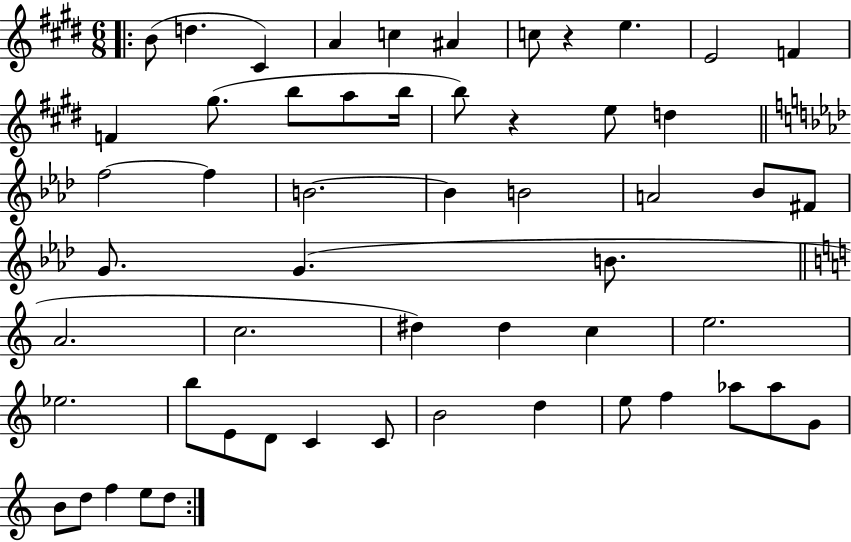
{
  \clef treble
  \numericTimeSignature
  \time 6/8
  \key e \major
  \repeat volta 2 { \bar ".|:" b'8( d''4. cis'4) | a'4 c''4 ais'4 | c''8 r4 e''4. | e'2 f'4 | \break f'4 gis''8.( b''8 a''8 b''16 | b''8) r4 e''8 d''4 | \bar "||" \break \key f \minor f''2~ f''4 | b'2.~ | b'4 b'2 | a'2 bes'8 fis'8 | \break g'8. g'4.( b'8. | \bar "||" \break \key c \major a'2. | c''2. | dis''4) dis''4 c''4 | e''2. | \break ees''2. | b''8 e'8 d'8 c'4 c'8 | b'2 d''4 | e''8 f''4 aes''8 aes''8 g'8 | \break b'8 d''8 f''4 e''8 d''8 | }
}